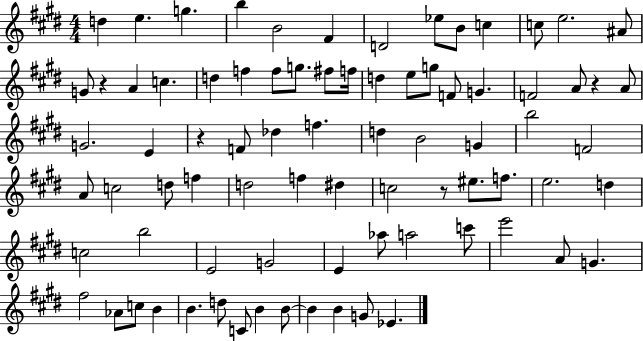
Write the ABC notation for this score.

X:1
T:
M:4/4
L:1/8
K:E
=d2 e3 =g3 | b2 B4 F2 | =D4 _e B =c2 | =c e6 ^A |
=G z2 A2 =c3 | =d2 =f2 =f =g3/2 ^f =f/2 | =d2 e =g =F =G3 | =F4 A z2 A |
=G6 E2 | z2 =F _d2 =f3 | =d2 B4 =G2 | b4 =F4 |
A =c4 =d =f2 | =d4 =f2 ^d2 | =c4 z ^e3/2 =f3/2 | e6 =d2 |
=c4 b4 | E4 =G4 | E2 _a =a4 =c' | e'4 A =G3 |
f4 _A =c B2 | B3 =d =C B2 B- | B2 B2 =G _E3 |]